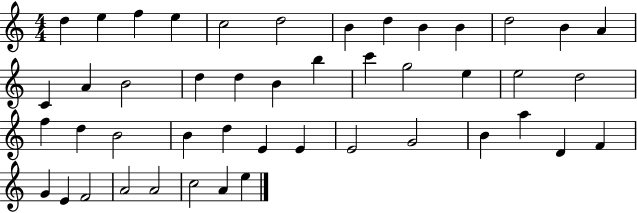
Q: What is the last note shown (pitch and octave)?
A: E5